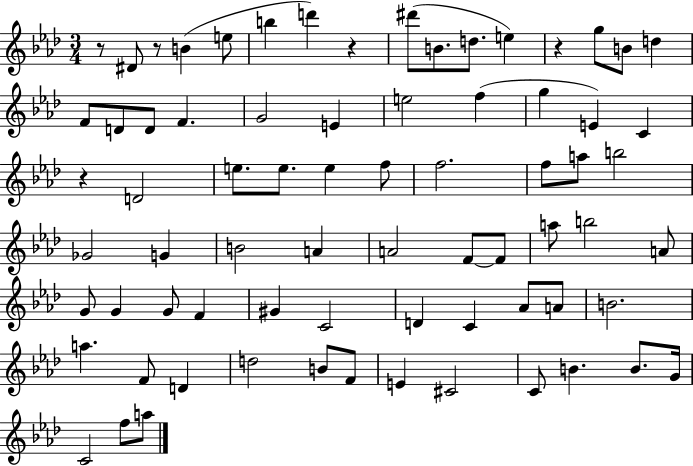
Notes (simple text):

R/e D#4/e R/e B4/q E5/e B5/q D6/q R/q D#6/e B4/e. D5/e. E5/q R/q G5/e B4/e D5/q F4/e D4/e D4/e F4/q. G4/h E4/q E5/h F5/q G5/q E4/q C4/q R/q D4/h E5/e. E5/e. E5/q F5/e F5/h. F5/e A5/e B5/h Gb4/h G4/q B4/h A4/q A4/h F4/e F4/e A5/e B5/h A4/e G4/e G4/q G4/e F4/q G#4/q C4/h D4/q C4/q Ab4/e A4/e B4/h. A5/q. F4/e D4/q D5/h B4/e F4/e E4/q C#4/h C4/e B4/q. B4/e. G4/s C4/h F5/e A5/e